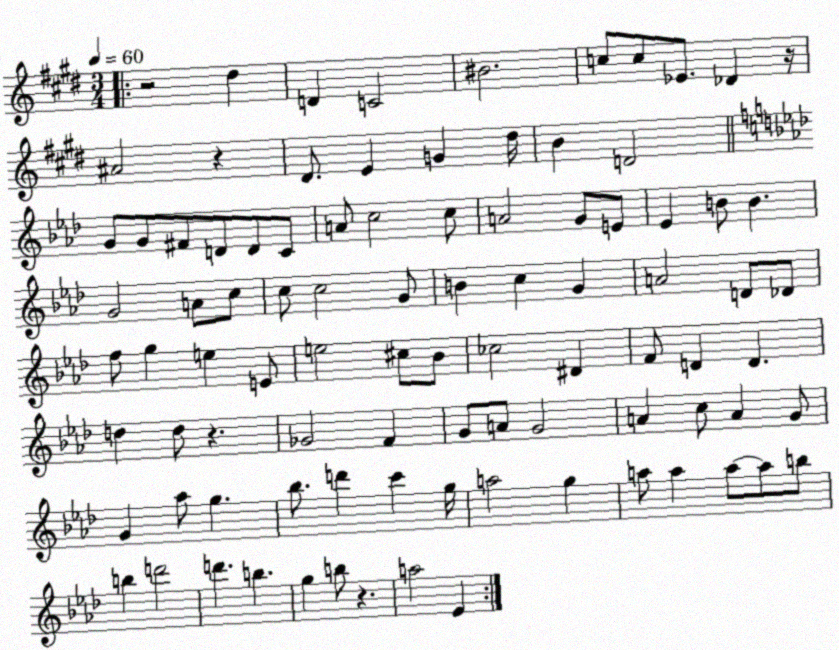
X:1
T:
M:3/4
L:1/8
Q:1/4=60
K:E
|: z4 d2 | =D2 =C4 | ^B6 | =c =c _E3/2 _D2 z/2 |
^A4 z2 | D3/2 E2 =G2 d/2 | B2 =D4 ||
K:Fm
G G ^F =D =D C | =A c4 c | =A4 G =E | E2 =B =B3 |
G4 =A c | c c4 G | =B2 c2 G2 | =A4 =D _D |
f g2 =e2 =E | =e4 ^c B | _c4 ^D2 | F =D2 =D3 |
=d2 =d z3 | _G4 F2 | G =A G4 | =A2 c =A2 G |
G2 a g3 | b3/2 =d'2 c'2 g/2 | =a4 g2 | =a =a2 =a- =a =b |
=b2 =d'4 | =d'3 =b3 | g2 =b z3 | =a4 E2 :|